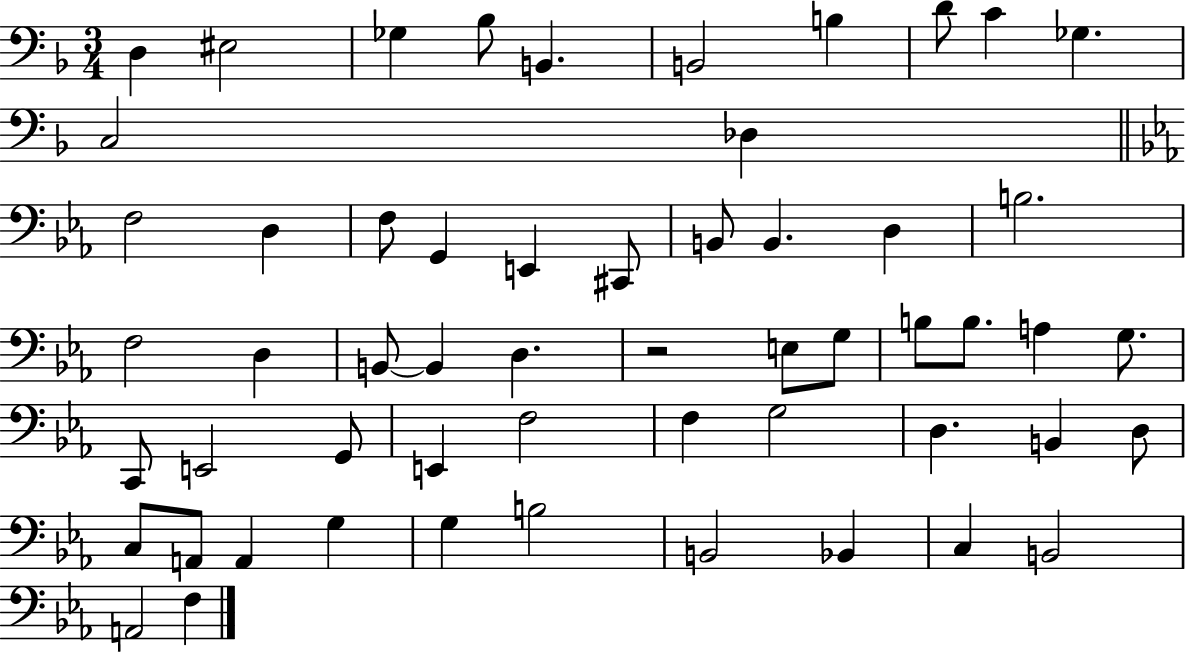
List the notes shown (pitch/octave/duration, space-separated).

D3/q E#3/h Gb3/q Bb3/e B2/q. B2/h B3/q D4/e C4/q Gb3/q. C3/h Db3/q F3/h D3/q F3/e G2/q E2/q C#2/e B2/e B2/q. D3/q B3/h. F3/h D3/q B2/e B2/q D3/q. R/h E3/e G3/e B3/e B3/e. A3/q G3/e. C2/e E2/h G2/e E2/q F3/h F3/q G3/h D3/q. B2/q D3/e C3/e A2/e A2/q G3/q G3/q B3/h B2/h Bb2/q C3/q B2/h A2/h F3/q